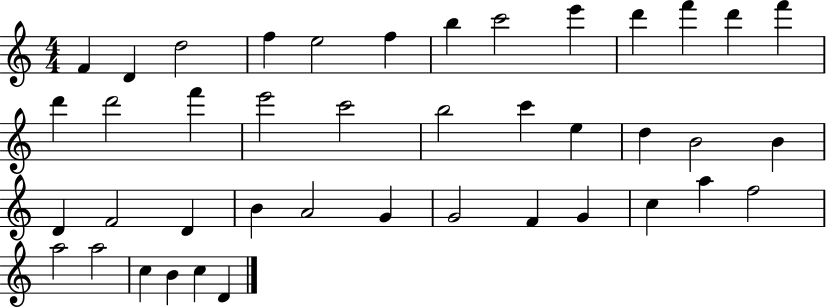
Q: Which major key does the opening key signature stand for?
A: C major